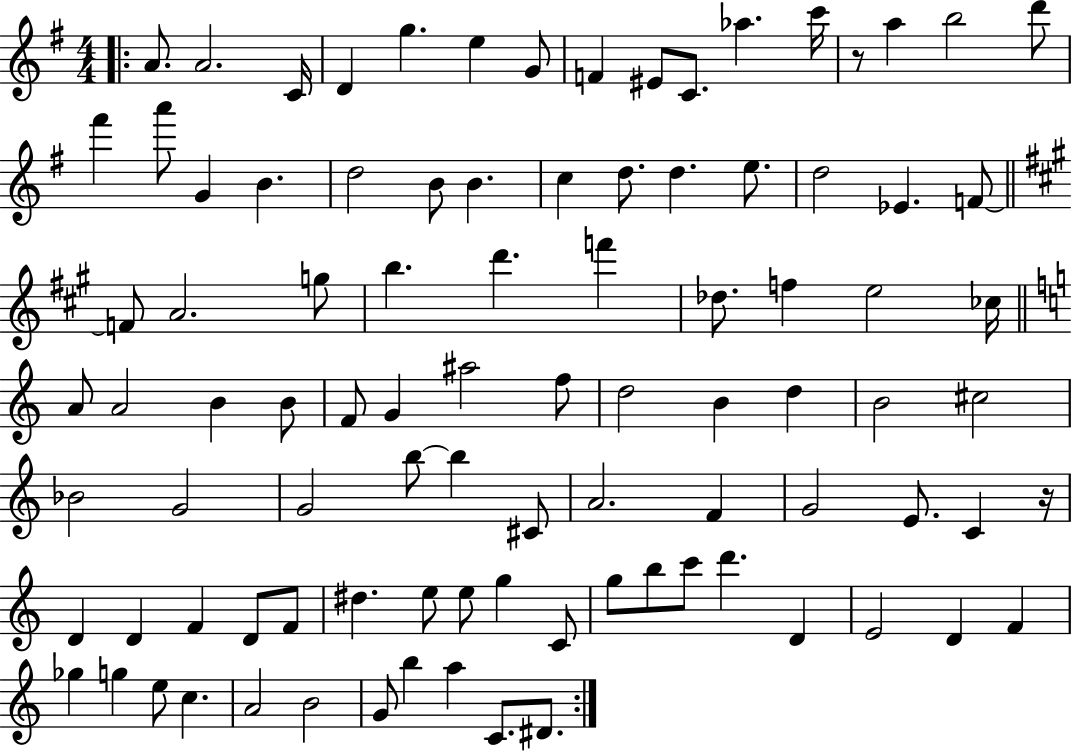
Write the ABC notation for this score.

X:1
T:
M:4/4
L:1/8
K:G
|: A3/2 A6 C/2 | D2 g3 e2 G | =F2 ^E C3/2 _a3 c'/2 | z a2 b4 d' |
f'2 a' G2 B3 | d4 B B3 | c2 d3/2 d3 e3/2 | d4 _E3 =F- ||
K:A
=F A6 =g | b3 d'3 =f'2 | _d3/2 =f2 e4 _c/2 ||
K:Am
A A4 B2 B | F G2 ^a4 f | d4 B2 d2 | B4 ^c4 |
_B4 G4 | G4 b- b2 ^C | A6 F2 | G4 E3/2 C2 z/2 |
D2 D2 F2 D F | ^d3 e e g2 C | g b c' d'3 D2 | E4 D2 F2 |
_g2 =g2 e c3 | A4 B4 | G b2 a2 C3/2 ^D3/2 :|